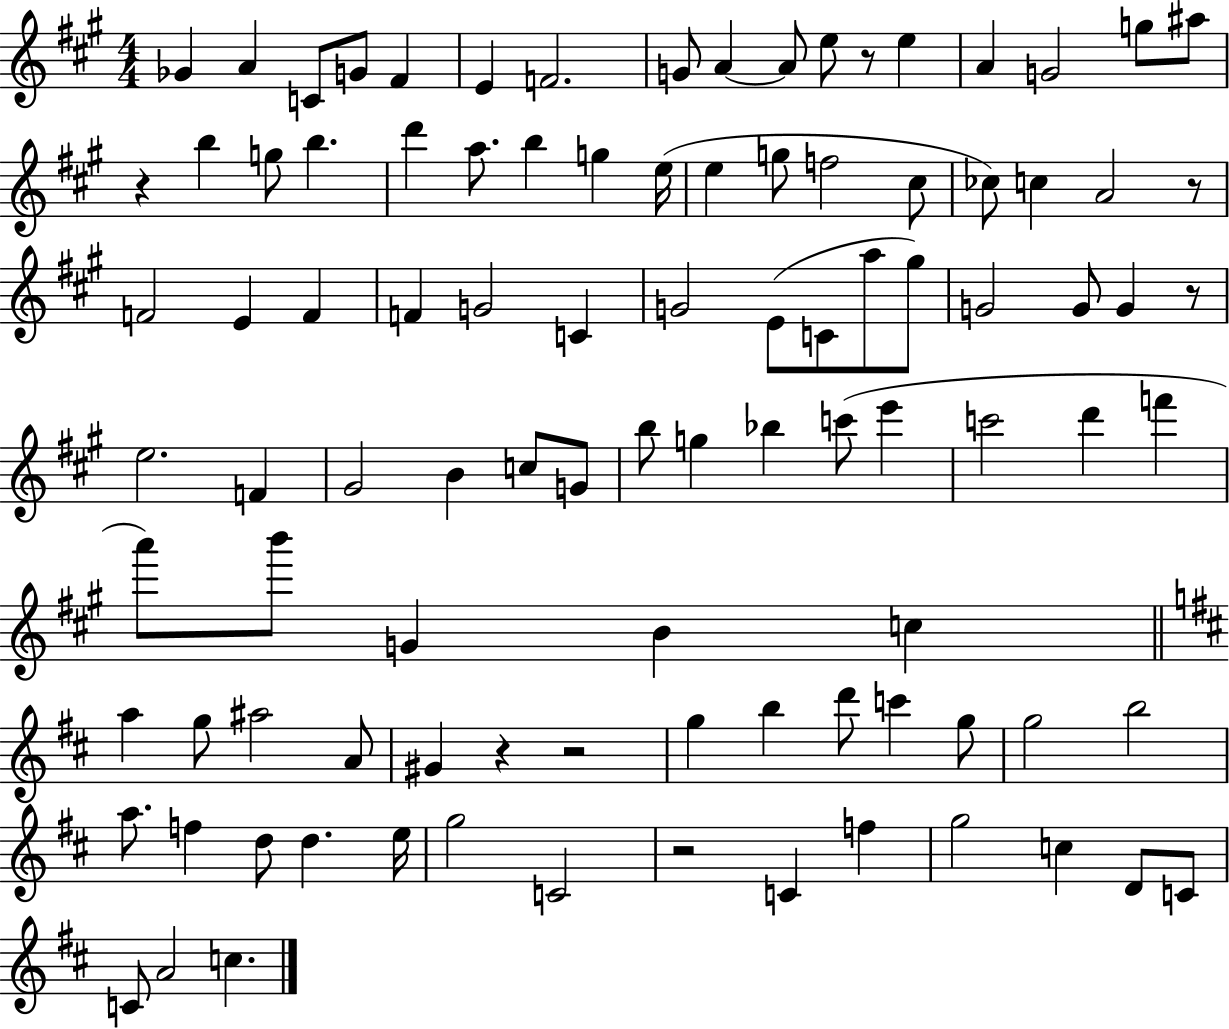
{
  \clef treble
  \numericTimeSignature
  \time 4/4
  \key a \major
  ges'4 a'4 c'8 g'8 fis'4 | e'4 f'2. | g'8 a'4~ a'8 e''8 r8 e''4 | a'4 g'2 g''8 ais''8 | \break r4 b''4 g''8 b''4. | d'''4 a''8. b''4 g''4 e''16( | e''4 g''8 f''2 cis''8 | ces''8) c''4 a'2 r8 | \break f'2 e'4 f'4 | f'4 g'2 c'4 | g'2 e'8( c'8 a''8 gis''8) | g'2 g'8 g'4 r8 | \break e''2. f'4 | gis'2 b'4 c''8 g'8 | b''8 g''4 bes''4 c'''8( e'''4 | c'''2 d'''4 f'''4 | \break a'''8) b'''8 g'4 b'4 c''4 | \bar "||" \break \key d \major a''4 g''8 ais''2 a'8 | gis'4 r4 r2 | g''4 b''4 d'''8 c'''4 g''8 | g''2 b''2 | \break a''8. f''4 d''8 d''4. e''16 | g''2 c'2 | r2 c'4 f''4 | g''2 c''4 d'8 c'8 | \break c'8 a'2 c''4. | \bar "|."
}